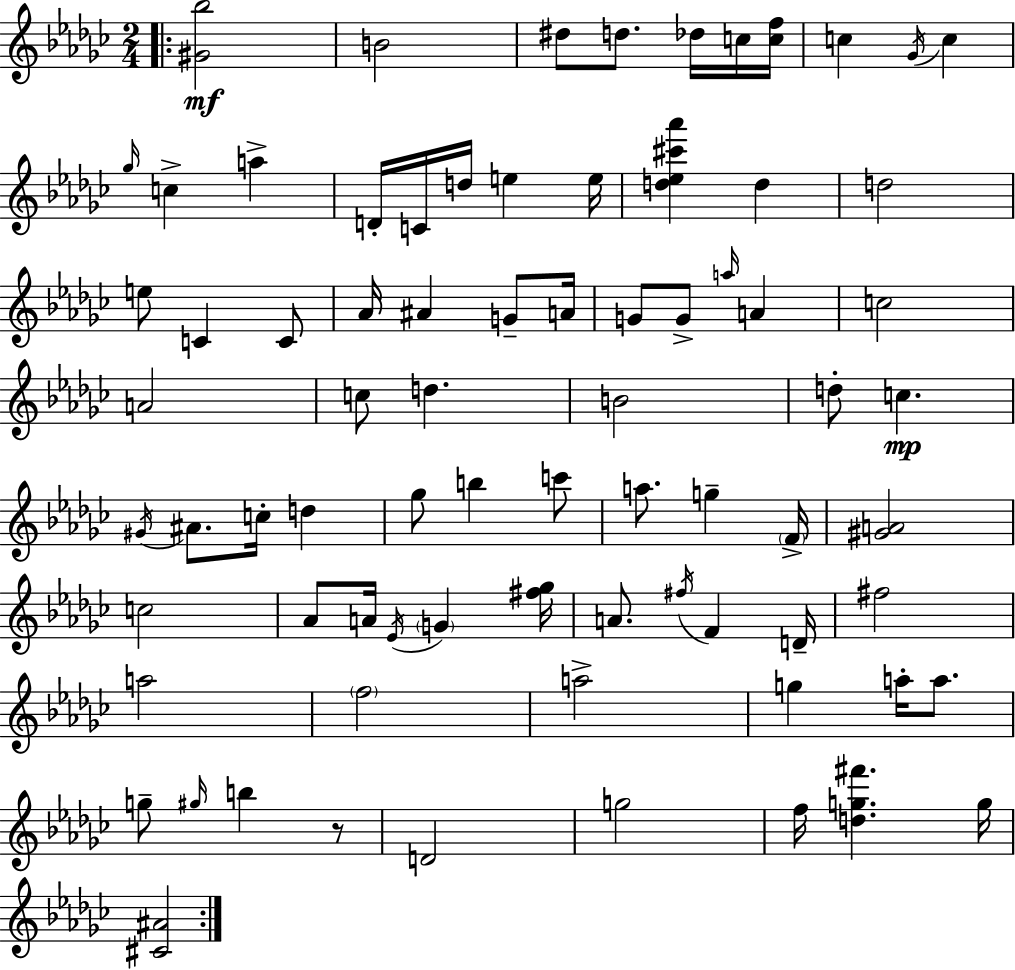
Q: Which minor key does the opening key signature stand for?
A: Eb minor